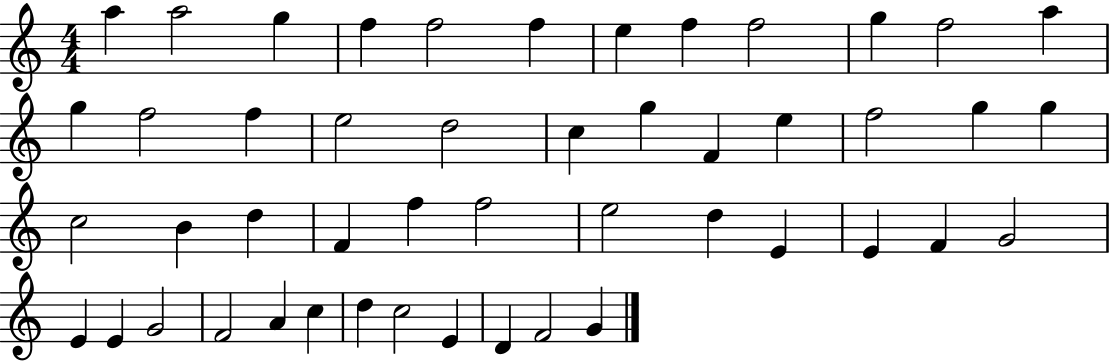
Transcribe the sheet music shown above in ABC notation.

X:1
T:
M:4/4
L:1/8
K:C
a2 a4 g2 | f2 f4 f2 | e2 f2 f4 | g2 f4 a2 |
g2 f4 f2 | e4 d4 | c2 g2 F2 e2 | f4 g2 g2 |
c4 B2 d2 | F2 f2 f4 | e4 d2 E2 | E2 F2 G4 |
E2 E2 G4 | F4 A2 c2 | d2 c4 E2 | D2 F4 G2 |]